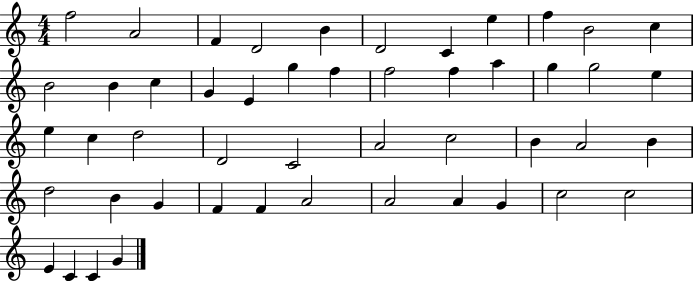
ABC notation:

X:1
T:
M:4/4
L:1/8
K:C
f4 A4 | F2 D4 B2 | D4 C2 e2 | f2 B4 c2 |
B4 B2 c2 | G2 E2 g2 f2 | f4 f2 a2 | g2 g4 e2 |
e2 c2 d4 | D4 C4 | A4 c4 | B2 A4 B2 |
d4 B2 G2 | F2 F2 A4 | A4 A2 G2 | c4 c4 |
E2 C2 C2 G2 |]